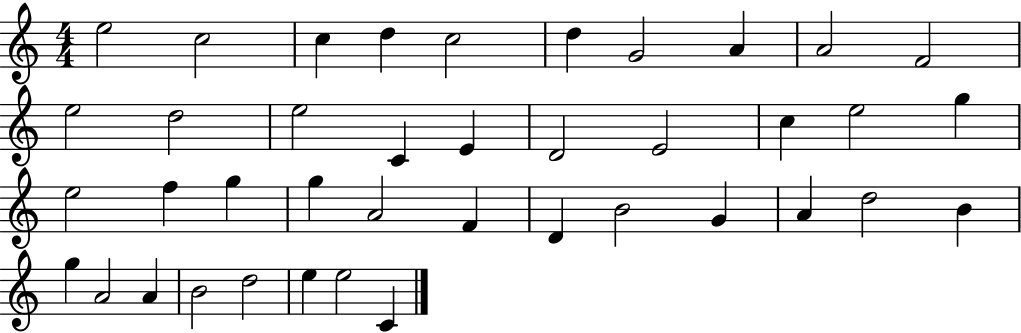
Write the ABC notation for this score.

X:1
T:
M:4/4
L:1/8
K:C
e4 c4 | c2 d2 c4 | d2 G4 A2 | A4 F4 |
e4 d4 | e4 C2 E2 | D4 E4 | c2 e4 g2 |
e4 f2 g2 | g2 A4 F2 | D2 B4 G2 | A2 d4 B2 |
g2 A4 A2 | B4 d4 | e2 e4 C2 |]